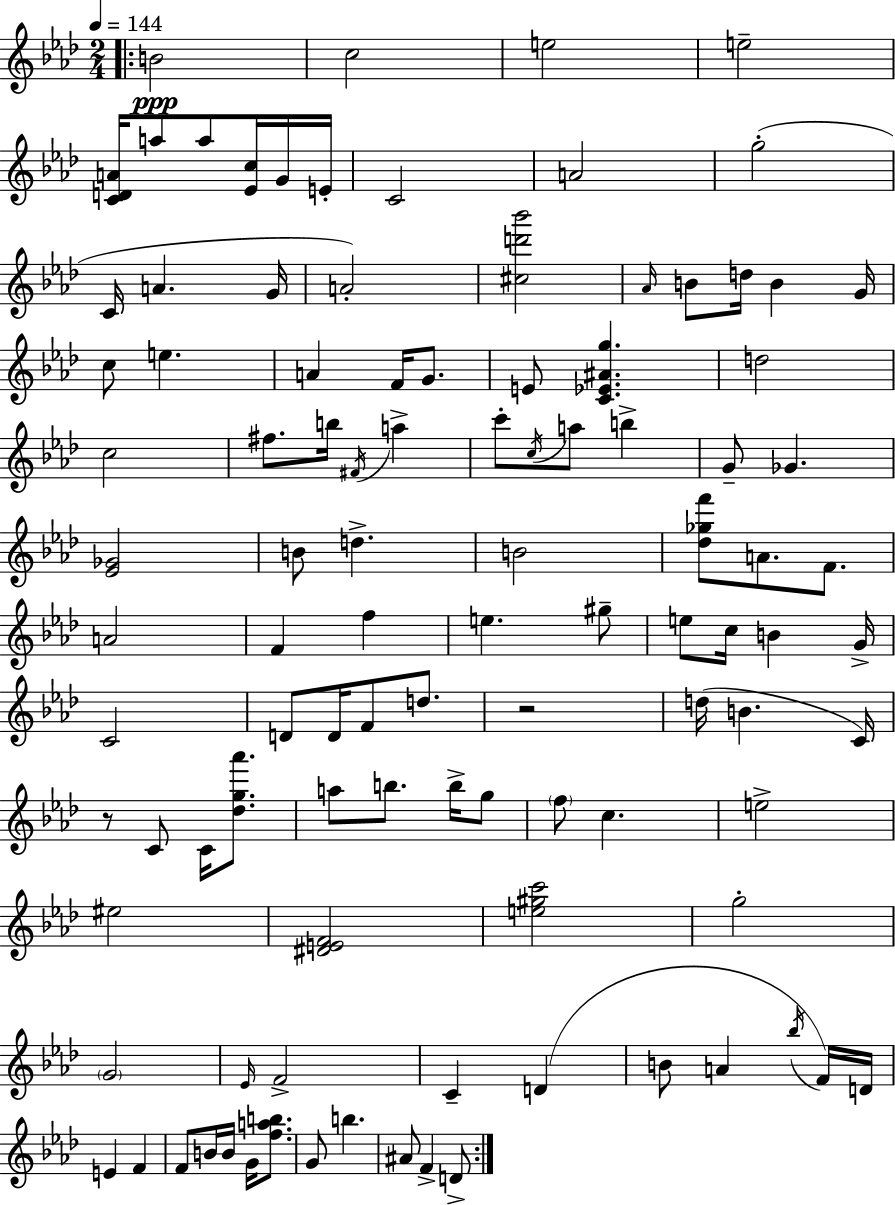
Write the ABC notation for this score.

X:1
T:
M:2/4
L:1/8
Q:1/4=144
K:Ab
|: !ppp!=B4 | c4 | =e4 | !tenuto!=e4 |
[C=D=A]/2 =a =a [Ec]/2 G/2 .=E/2 | C4 | =A4 | (.g4 |
C/2 =A3 G/2 | .=A4) | [^c=d'b']4 | {A/2} =B =d/2 =B2 G/2 |
c =e3 | =A2 F/2 G3/2 | =E [C_E^Ag]3 | =d4 |
c4 | ^f3/2 =b/2 {/^F/2} !accent!=a2 | .c' {/c/2} =a !accent!=b2 | !tenuto!G _G3 |
[E_G]4 | =B !accent!=d3 | =B4 | [d_gf'] =A3/2 F3/2 |
=A4 | F2 f2 | =e3 !tenuto!^g | =e c/2 =B2 !accent!G/2 |
C4 | =D =D/2 F =d3/2 | z4 | (=d/2 =B3 C/2) |
z C C/2 [dga']3/2 | =a =b3/2 !accent!=b/2 g | f c3 | !accent!=e4 |
^e4 | [^D=EF]4 | [=e^gc']4 | .g4 |
G4 | {E/2} !accent!F4 | !tenuto!C2 (=D2 | =B =A2 {/_b/2} F/2) =D/2 |
=E2 F2 | F =B/2 =B/2 G/2 [f=a=b]3/2 | G =b3 | ^A !accent!F2 !accent!=D :|